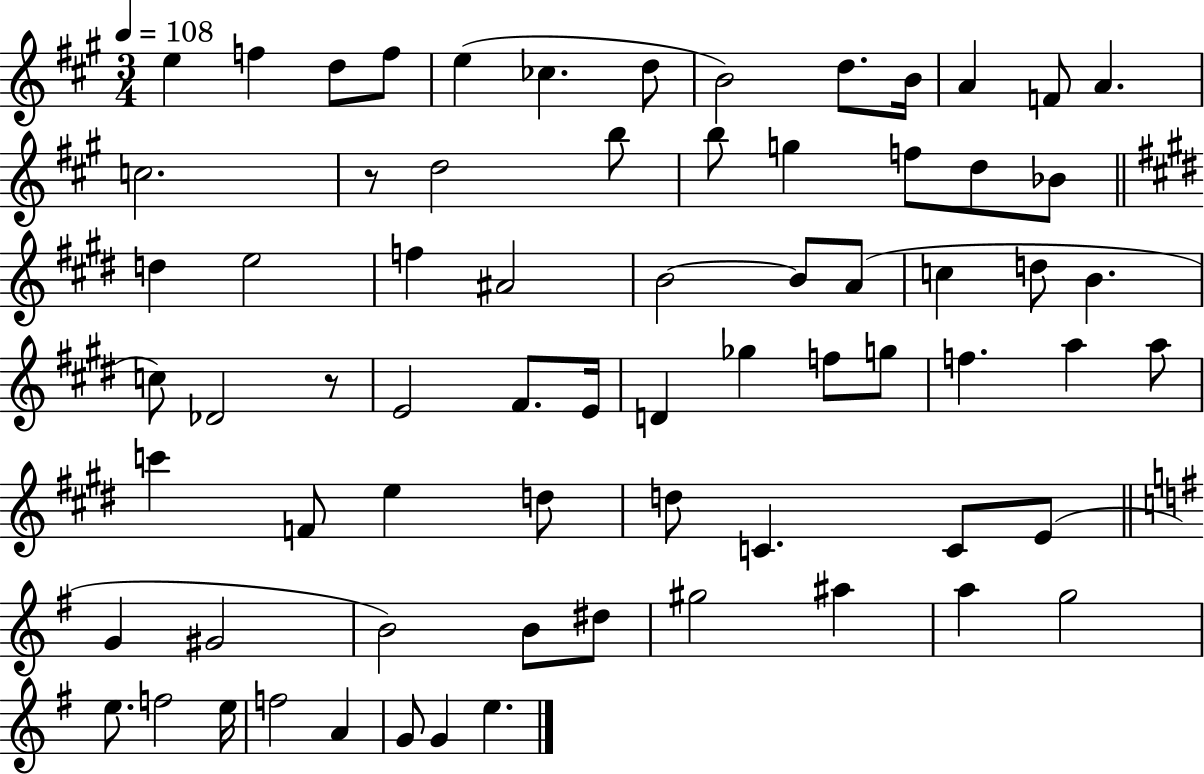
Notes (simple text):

E5/q F5/q D5/e F5/e E5/q Cb5/q. D5/e B4/h D5/e. B4/s A4/q F4/e A4/q. C5/h. R/e D5/h B5/e B5/e G5/q F5/e D5/e Bb4/e D5/q E5/h F5/q A#4/h B4/h B4/e A4/e C5/q D5/e B4/q. C5/e Db4/h R/e E4/h F#4/e. E4/s D4/q Gb5/q F5/e G5/e F5/q. A5/q A5/e C6/q F4/e E5/q D5/e D5/e C4/q. C4/e E4/e G4/q G#4/h B4/h B4/e D#5/e G#5/h A#5/q A5/q G5/h E5/e. F5/h E5/s F5/h A4/q G4/e G4/q E5/q.